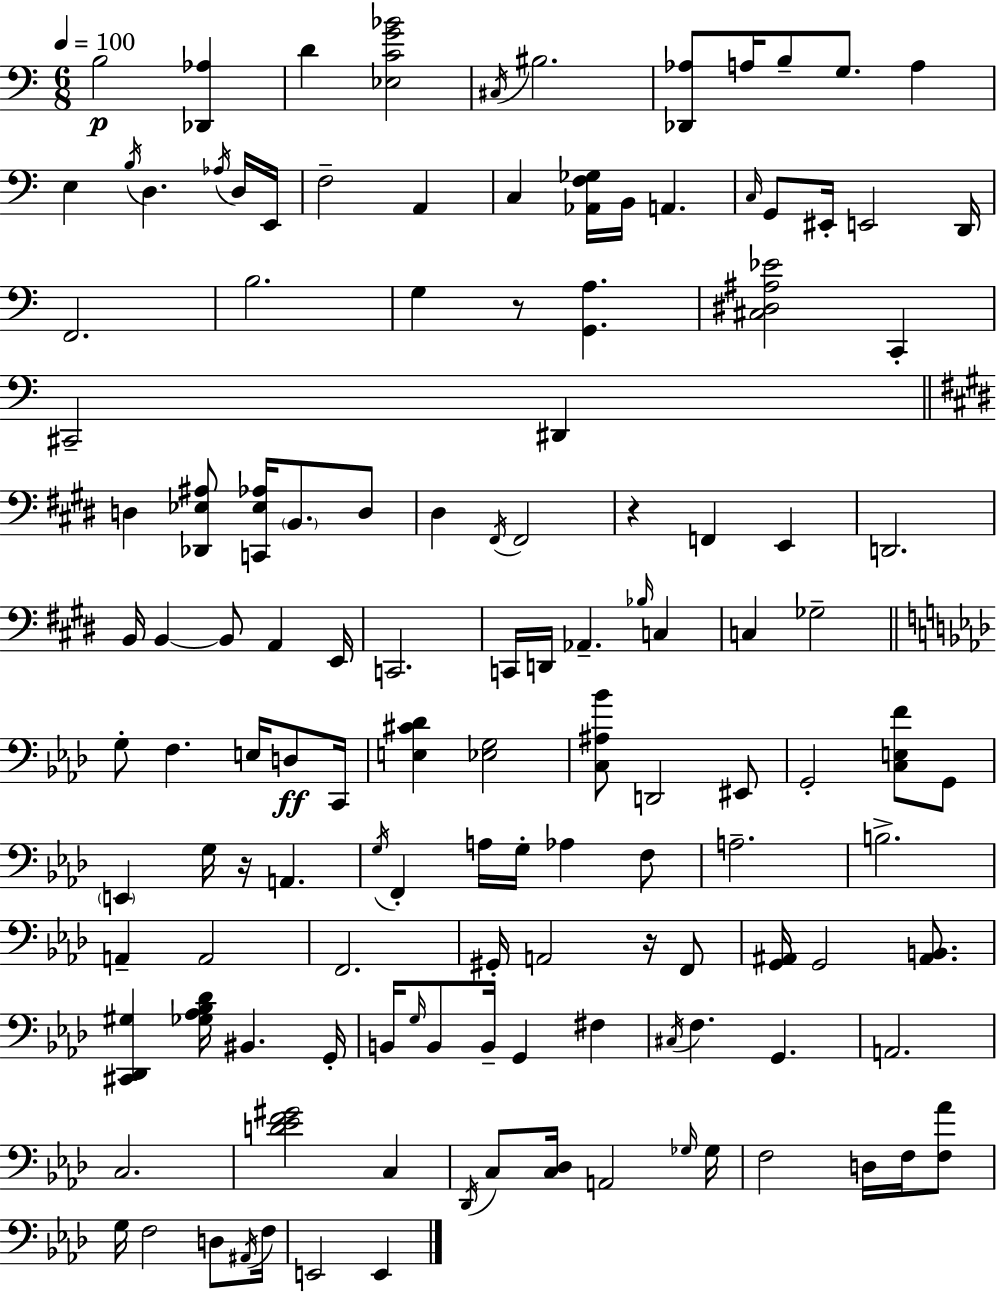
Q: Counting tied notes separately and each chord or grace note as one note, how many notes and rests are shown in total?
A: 131